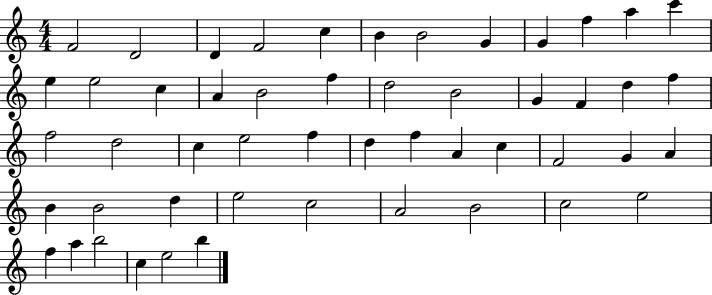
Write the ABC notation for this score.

X:1
T:
M:4/4
L:1/8
K:C
F4 D4 | D2 F4 c2 | B2 B4 G2 | G2 f2 a2 c'2 |
e2 e4 c2 | A2 B4 f2 | d4 B4 | G2 F2 d2 f2 |
f4 d4 | c2 e4 f2 | d2 f2 A2 c2 | F4 G2 A2 |
B2 B4 d2 | e4 c4 | A4 B4 | c4 e4 |
f2 a2 b4 | c2 e4 b2 |]